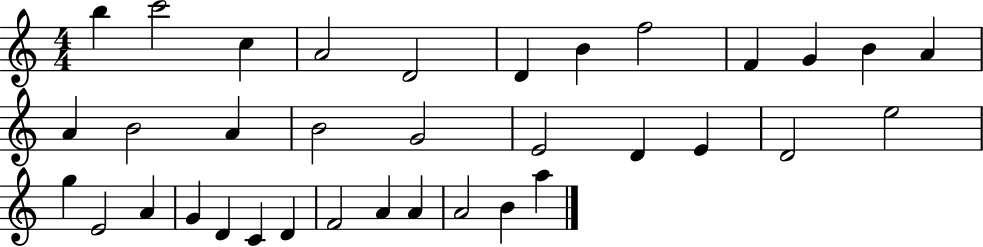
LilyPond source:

{
  \clef treble
  \numericTimeSignature
  \time 4/4
  \key c \major
  b''4 c'''2 c''4 | a'2 d'2 | d'4 b'4 f''2 | f'4 g'4 b'4 a'4 | \break a'4 b'2 a'4 | b'2 g'2 | e'2 d'4 e'4 | d'2 e''2 | \break g''4 e'2 a'4 | g'4 d'4 c'4 d'4 | f'2 a'4 a'4 | a'2 b'4 a''4 | \break \bar "|."
}